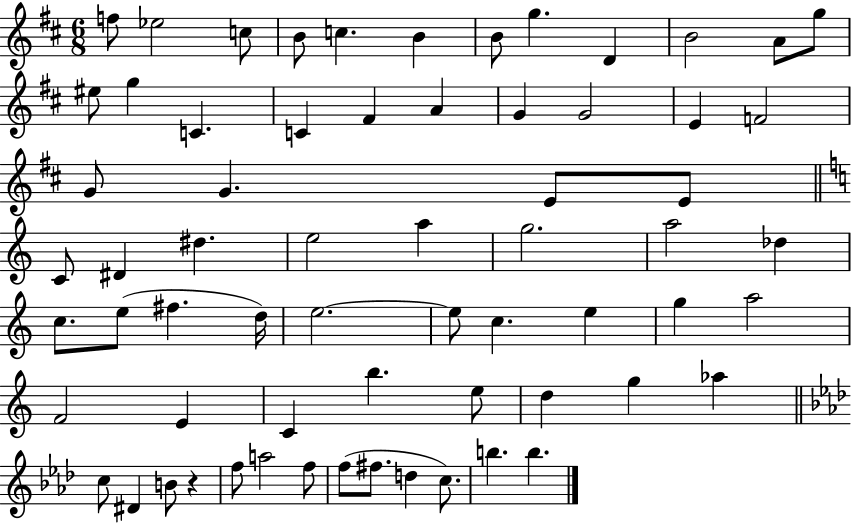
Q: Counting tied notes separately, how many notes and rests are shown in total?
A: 65